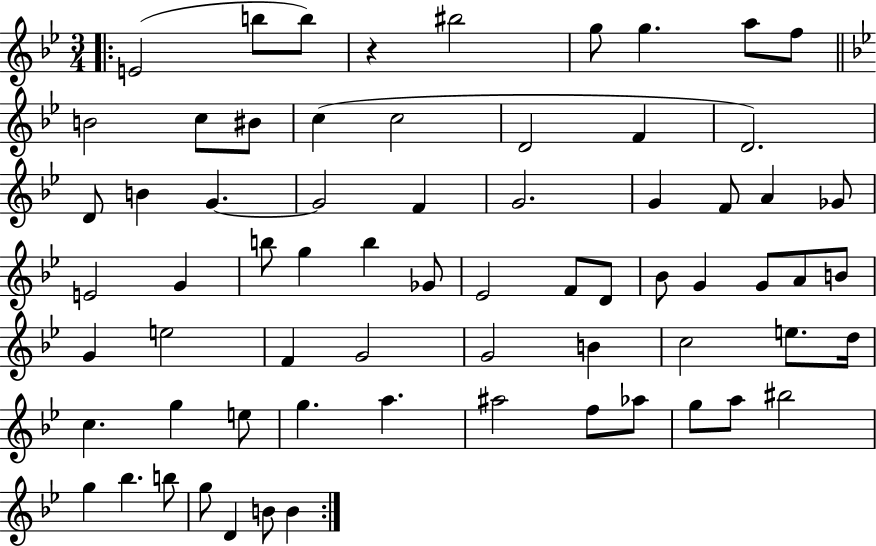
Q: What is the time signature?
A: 3/4